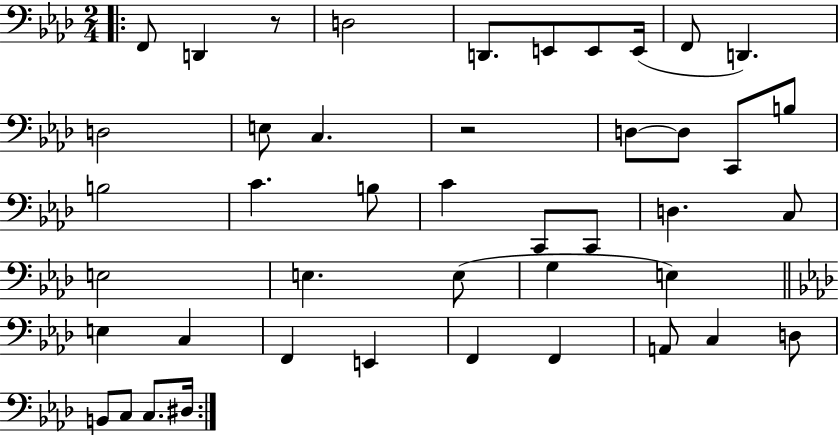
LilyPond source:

{
  \clef bass
  \numericTimeSignature
  \time 2/4
  \key aes \major
  \repeat volta 2 { \bar ".|:" f,8 d,4 r8 | d2 | d,8. e,8 e,8 e,16( | f,8 d,4.) | \break d2 | e8 c4. | r2 | d8~ d8 c,8 b8 | \break b2 | c'4. b8 | c'4 c,8 c,8 | d4. c8 | \break e2 | e4. e8( | g4 e4) | \bar "||" \break \key aes \major e4 c4 | f,4 e,4 | f,4 f,4 | a,8 c4 d8 | \break b,8 c8 c8. dis16 | }
}